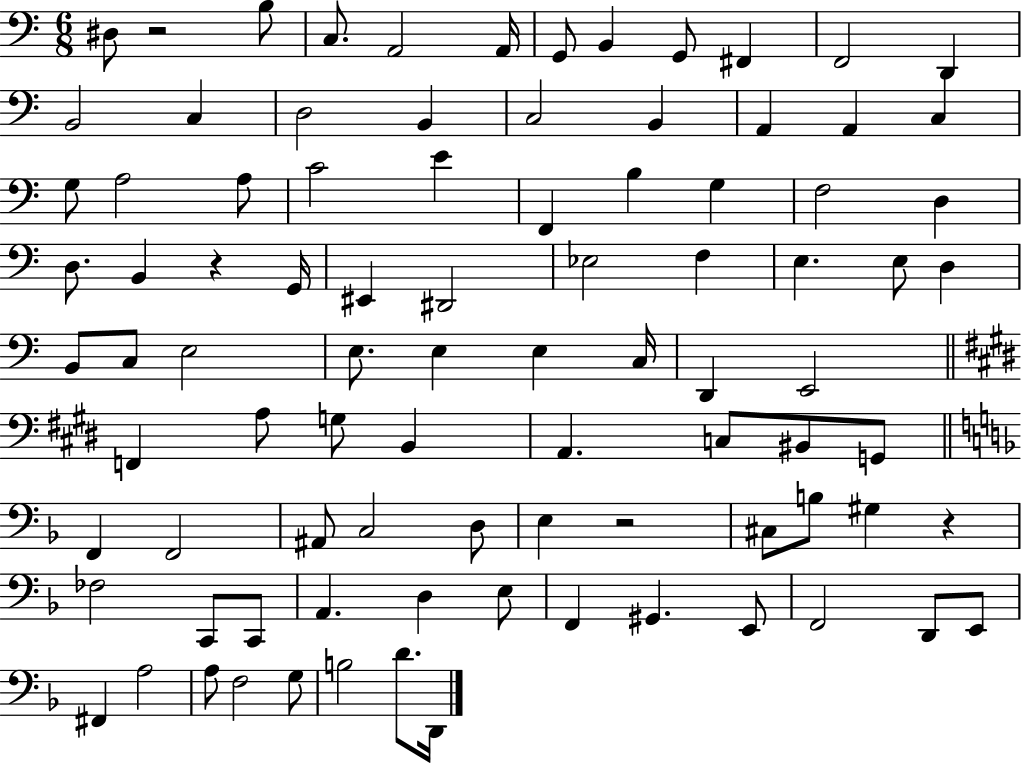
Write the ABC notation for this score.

X:1
T:
M:6/8
L:1/8
K:C clef=bass
^D, z4 B, | C,3/2 A,,4 A,,/2 | G,, B,,2 G,, ^F,,2 | F,,4 D,,2 |
B,,4 C,2 | D,4 B,,2 | C,4 B,,2 | A,,2 A,,2 C,2 |
G, A,4 A, | C4 E2 | F,,2 B,2 G,2 | F,4 D,2 |
D,3/2 B,,2 z2 G,,/2 | ^E,,2 ^D,,4 | _E,4 F,2 | E,3 E, D,2 |
B,, C, E,4 | E,3/2 E,2 E,2 C,/2 | D,,2 E,,4 ||
K:E clef=bass
=F,,2 A, =G, B,,2 | A,,3 =C, ^B,, =G,, ||
K:F clef=bass
F,,2 F,,4 | ^A,, C,4 D, | E,2 z4 | ^C, =B, ^G,2 z2 |
_F,4 C,, C,, | A,,3 D,2 E, | F,,2 ^G,,3 E,, | F,,4 D,, E,, |
^F,,2 A,4 | A, F,4 G, | =B,4 D3/2 D,,/2 |]